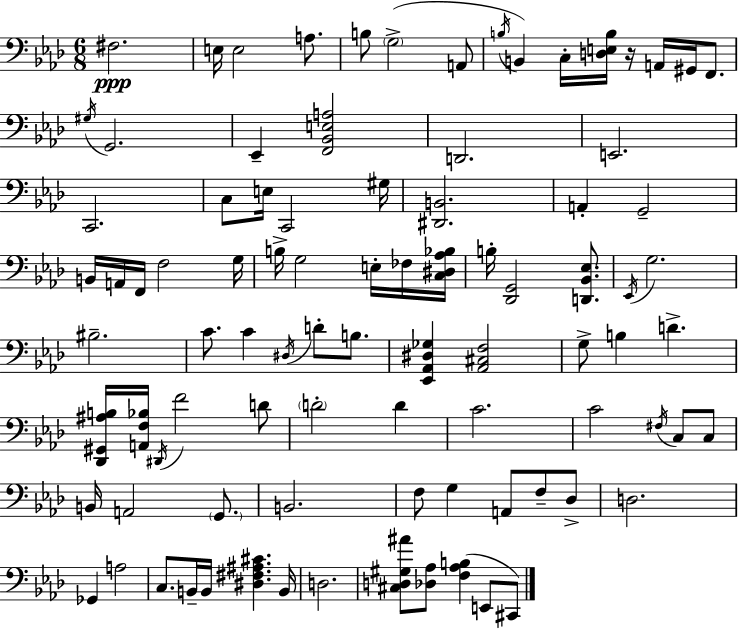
X:1
T:
M:6/8
L:1/8
K:Ab clef=bass
!ppp!^F,6 | =E,/2 =E,4 =A,3/2 | =B, (!accent!G,4 =A,, | {/=B,/2} =B,,2) .C,/2 [=D,=E,=B,]/2 z/2 =A,,/2 ^G,,/2 F,,3/2 |
{/^G,/2} =G,,6 | !tenuto!E,,2 [F,,B,,=E,=A,]4 | =D,,6 | =E,,6 |
C,,6 | C, =E,/2 C,,4 ^G,/2 | [^D,,=B,,]6 | .=A,,2 !tenuto!G,,4 |
=B,,/2 =A,,/2 F,,/2 F,4 G,/2 | !accent!=B,/2 G,4 .=E,/2 _F,/2 [C,^D,A,_B,]/2 | .=B,/2 [D,,G,,]4 [=D,,_B,,E,]3/2 | {/E,,/2} G,6 |
!tenuto!^B,6 | C3/2 C2 {/^D,/2} .=D =B,3/2 | [E,,A,,^D,_G,]2 [A,,^C,F,]4 | !accent!G, =B,2 !accent!=D3 |
[D,,^G,,^A,=B,]/2 [=A,,F,_B,]/2 {/^D,,/2} F4 =D | .=D4 =D2 | C6 | C4 {/^F,/2} C, C, |
=B,,/2 =A,,4 G,,3/2 | =B,,6 | F, G,2 =A,, !tenuto!F, !accent!D, | =D,6 |
_G,,2 =A,4 | C,3/2 !tenuto!=B,,/2 =B,,/2 [^D,^F,^A,^C]3 =B,,/2 | =D,6 | [^C,=D,^G,^A] [_D,_A,] ([F,_A,=B,]2 =E,, ^C,,) |]